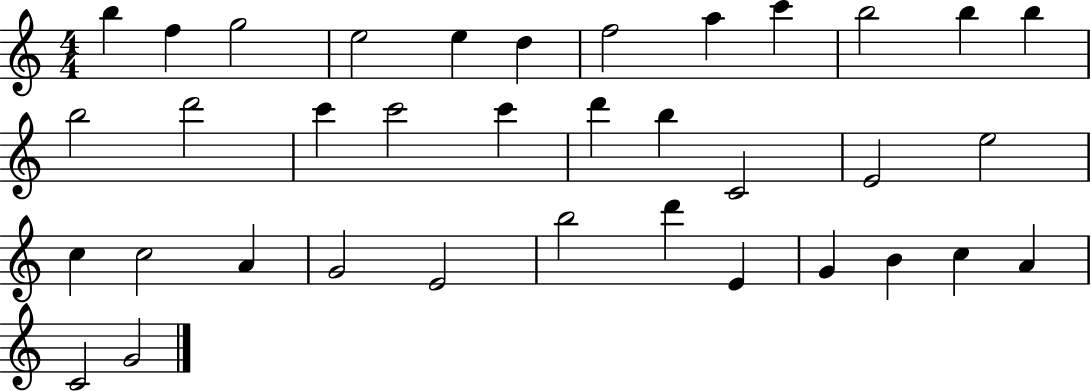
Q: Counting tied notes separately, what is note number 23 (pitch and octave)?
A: C5